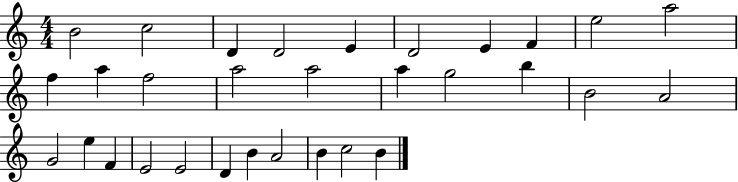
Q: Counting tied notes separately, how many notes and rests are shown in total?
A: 31